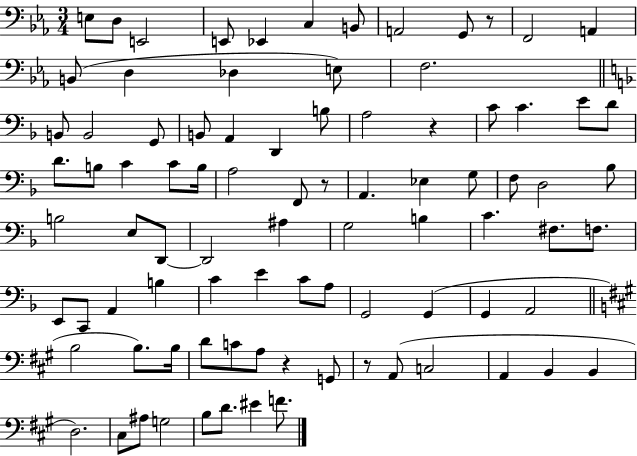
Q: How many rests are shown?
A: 5